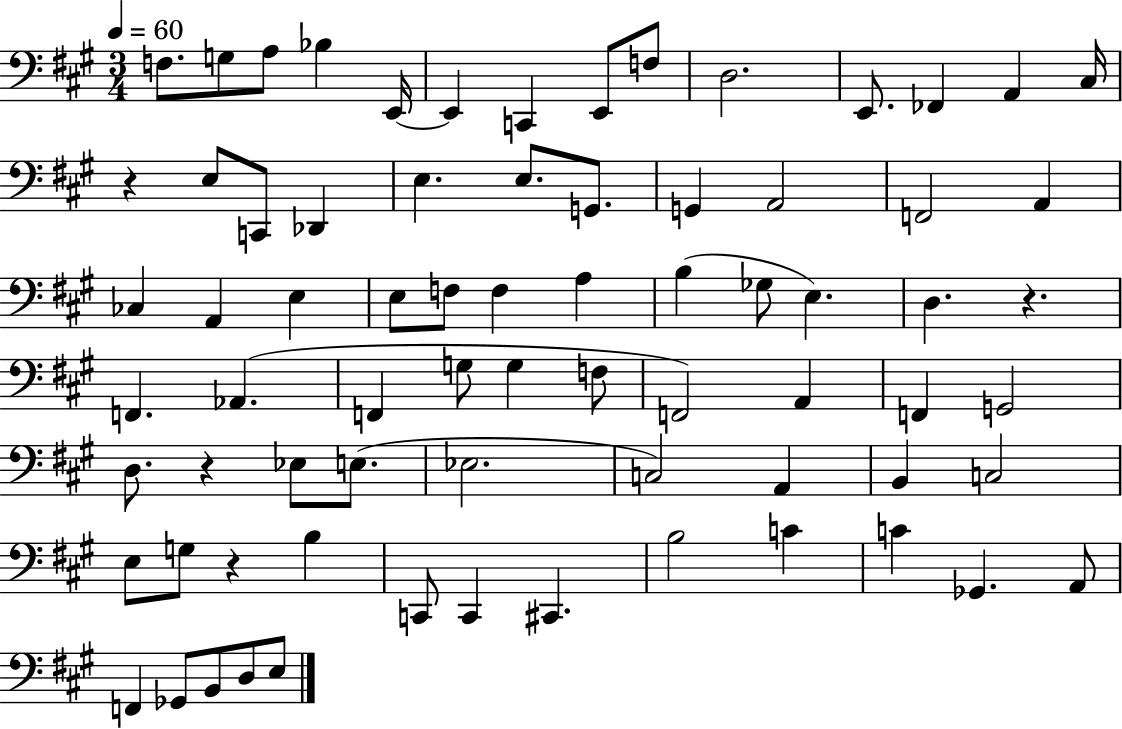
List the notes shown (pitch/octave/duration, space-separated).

F3/e. G3/e A3/e Bb3/q E2/s E2/q C2/q E2/e F3/e D3/h. E2/e. Fb2/q A2/q C#3/s R/q E3/e C2/e Db2/q E3/q. E3/e. G2/e. G2/q A2/h F2/h A2/q Cb3/q A2/q E3/q E3/e F3/e F3/q A3/q B3/q Gb3/e E3/q. D3/q. R/q. F2/q. Ab2/q. F2/q G3/e G3/q F3/e F2/h A2/q F2/q G2/h D3/e. R/q Eb3/e E3/e. Eb3/h. C3/h A2/q B2/q C3/h E3/e G3/e R/q B3/q C2/e C2/q C#2/q. B3/h C4/q C4/q Gb2/q. A2/e F2/q Gb2/e B2/e D3/e E3/e